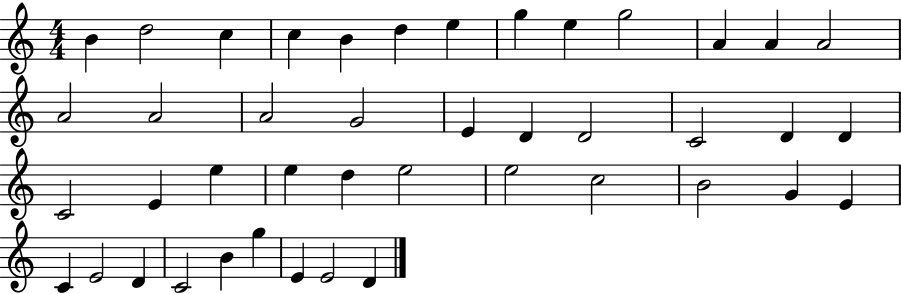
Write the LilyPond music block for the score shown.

{
  \clef treble
  \numericTimeSignature
  \time 4/4
  \key c \major
  b'4 d''2 c''4 | c''4 b'4 d''4 e''4 | g''4 e''4 g''2 | a'4 a'4 a'2 | \break a'2 a'2 | a'2 g'2 | e'4 d'4 d'2 | c'2 d'4 d'4 | \break c'2 e'4 e''4 | e''4 d''4 e''2 | e''2 c''2 | b'2 g'4 e'4 | \break c'4 e'2 d'4 | c'2 b'4 g''4 | e'4 e'2 d'4 | \bar "|."
}